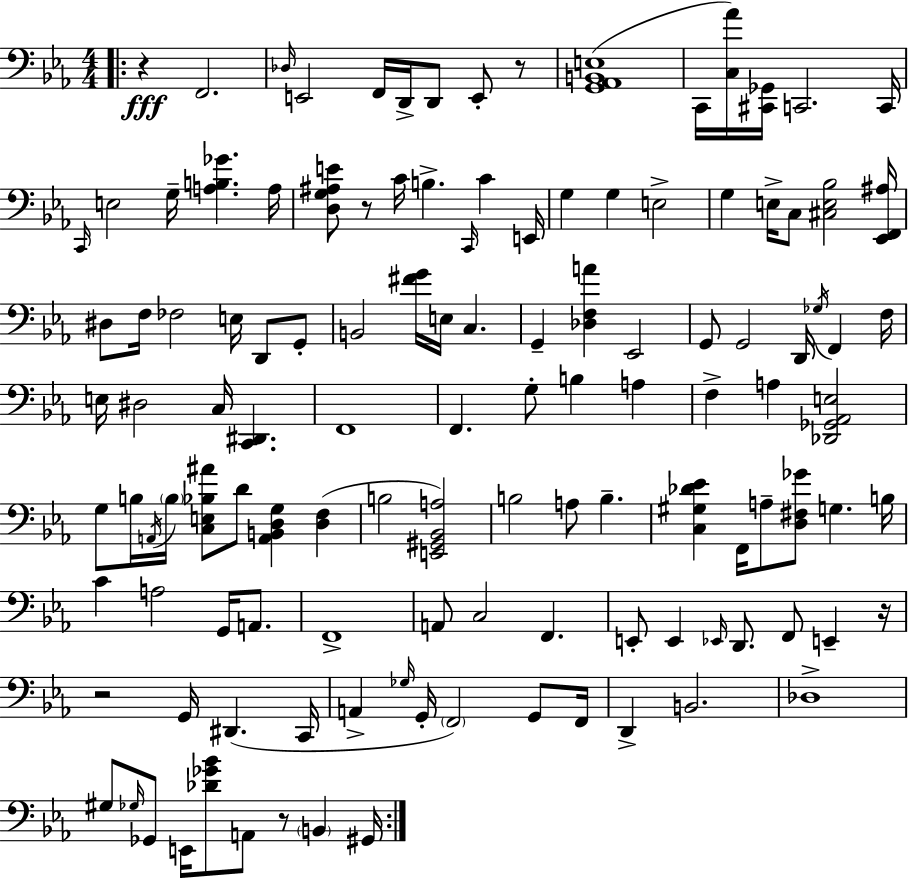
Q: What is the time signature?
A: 4/4